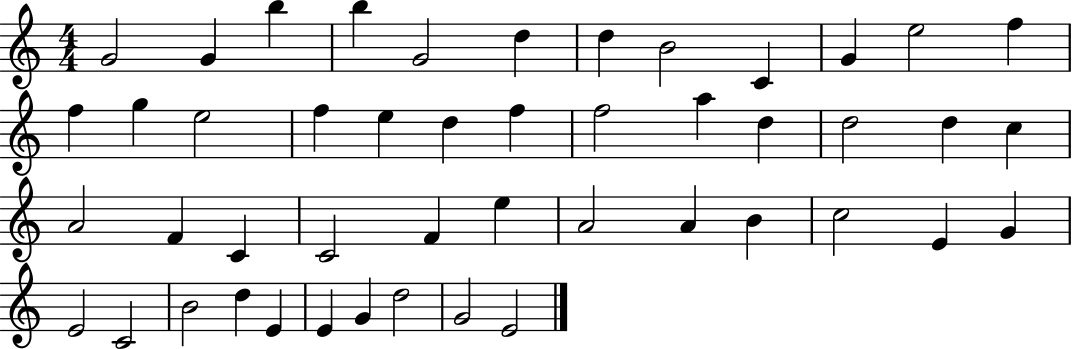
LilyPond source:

{
  \clef treble
  \numericTimeSignature
  \time 4/4
  \key c \major
  g'2 g'4 b''4 | b''4 g'2 d''4 | d''4 b'2 c'4 | g'4 e''2 f''4 | \break f''4 g''4 e''2 | f''4 e''4 d''4 f''4 | f''2 a''4 d''4 | d''2 d''4 c''4 | \break a'2 f'4 c'4 | c'2 f'4 e''4 | a'2 a'4 b'4 | c''2 e'4 g'4 | \break e'2 c'2 | b'2 d''4 e'4 | e'4 g'4 d''2 | g'2 e'2 | \break \bar "|."
}